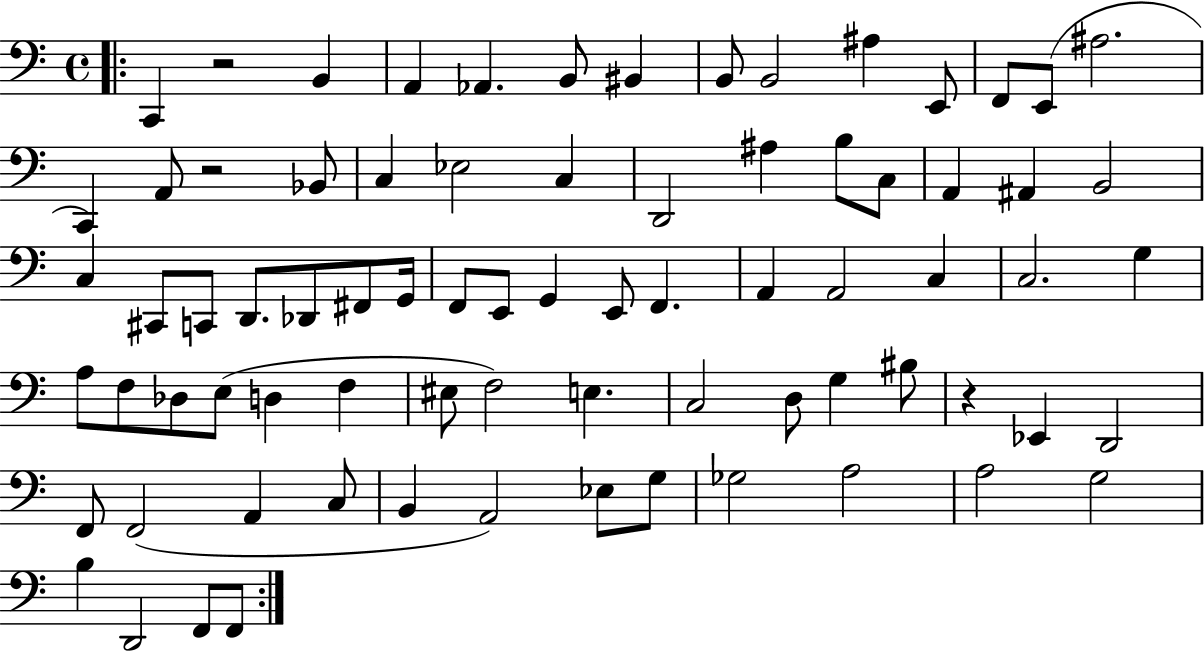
C2/q R/h B2/q A2/q Ab2/q. B2/e B#2/q B2/e B2/h A#3/q E2/e F2/e E2/e A#3/h. C2/q A2/e R/h Bb2/e C3/q Eb3/h C3/q D2/h A#3/q B3/e C3/e A2/q A#2/q B2/h C3/q C#2/e C2/e D2/e. Db2/e F#2/e G2/s F2/e E2/e G2/q E2/e F2/q. A2/q A2/h C3/q C3/h. G3/q A3/e F3/e Db3/e E3/e D3/q F3/q E#3/e F3/h E3/q. C3/h D3/e G3/q B#3/e R/q Eb2/q D2/h F2/e F2/h A2/q C3/e B2/q A2/h Eb3/e G3/e Gb3/h A3/h A3/h G3/h B3/q D2/h F2/e F2/e